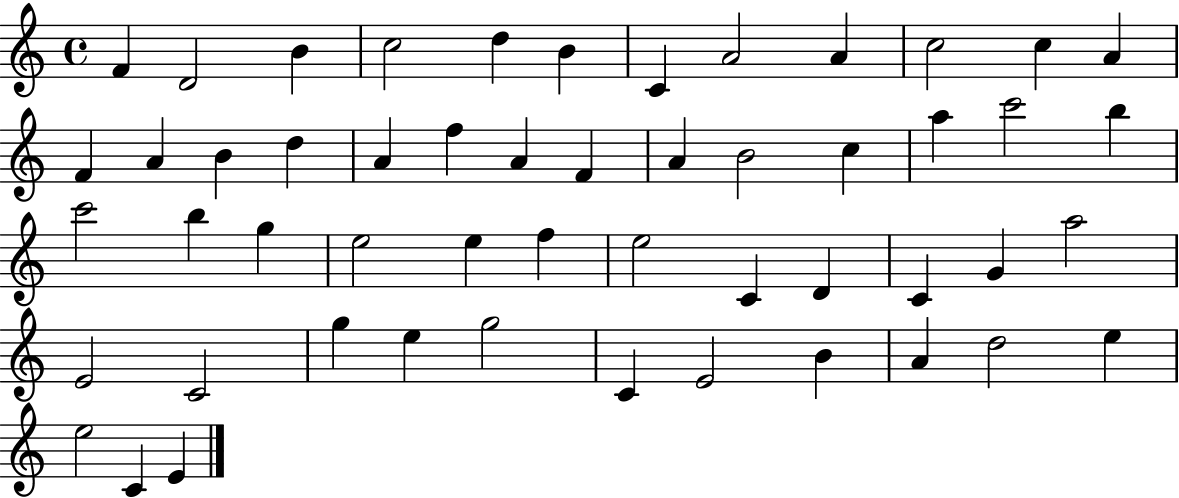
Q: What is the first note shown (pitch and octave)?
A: F4